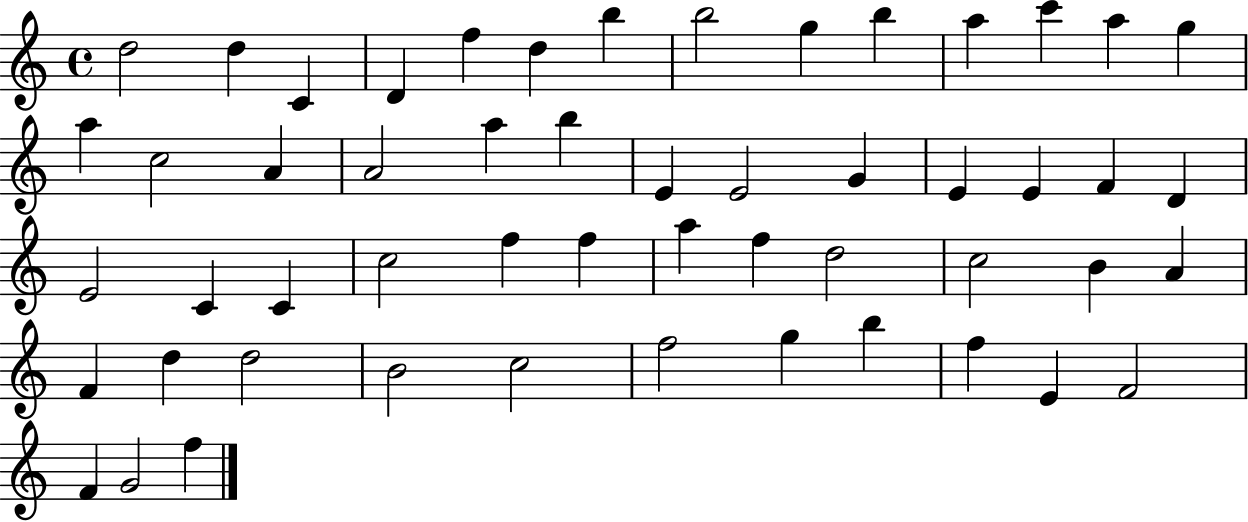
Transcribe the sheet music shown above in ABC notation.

X:1
T:
M:C
L:1/8
K:C
d4 d2 C2 | D2 f2 d2 b2 | b4 g2 b2 | a2 c'2 a2 g2 |
a2 c4 A2 | A4 a2 b2 | E2 E4 G2 | E2 E2 F2 D2 |
E4 C2 C2 | c4 f2 f2 | a2 f2 d4 | c4 B2 A2 |
F2 d2 d4 | B4 c4 | f4 g2 b2 | f2 E2 F4 |
F2 G4 f2 |]